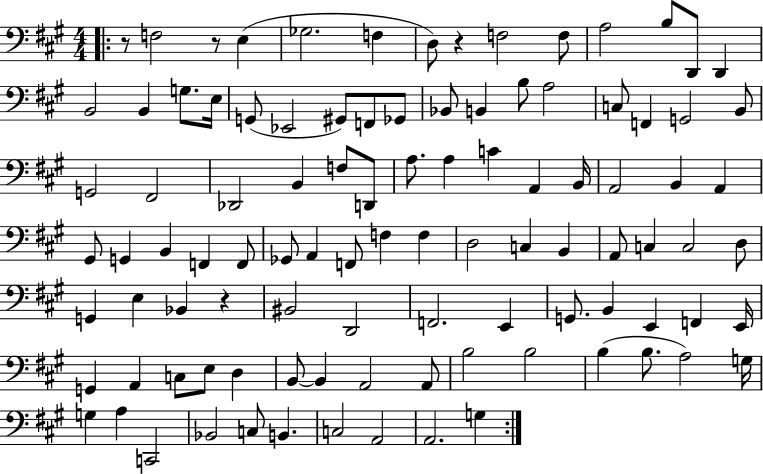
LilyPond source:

{
  \clef bass
  \numericTimeSignature
  \time 4/4
  \key a \major
  \repeat volta 2 { \bar ".|:" r8 f2 r8 e4( | ges2. f4 | d8) r4 f2 f8 | a2 b8 d,8 d,4 | \break b,2 b,4 g8. e16 | g,8( ees,2 gis,8) f,8 ges,8 | bes,8 b,4 b8 a2 | c8 f,4 g,2 b,8 | \break g,2 fis,2 | des,2 b,4 f8 d,8 | a8. a4 c'4 a,4 b,16 | a,2 b,4 a,4 | \break gis,8 g,4 b,4 f,4 f,8 | ges,8 a,4 f,8 f4 f4 | d2 c4 b,4 | a,8 c4 c2 d8 | \break g,4 e4 bes,4 r4 | bis,2 d,2 | f,2. e,4 | g,8. b,4 e,4 f,4 e,16 | \break g,4 a,4 c8 e8 d4 | b,8~ b,4 a,2 a,8 | b2 b2 | b4( b8. a2) g16 | \break g4 a4 c,2 | bes,2 c8 b,4. | c2 a,2 | a,2. g4 | \break }
}